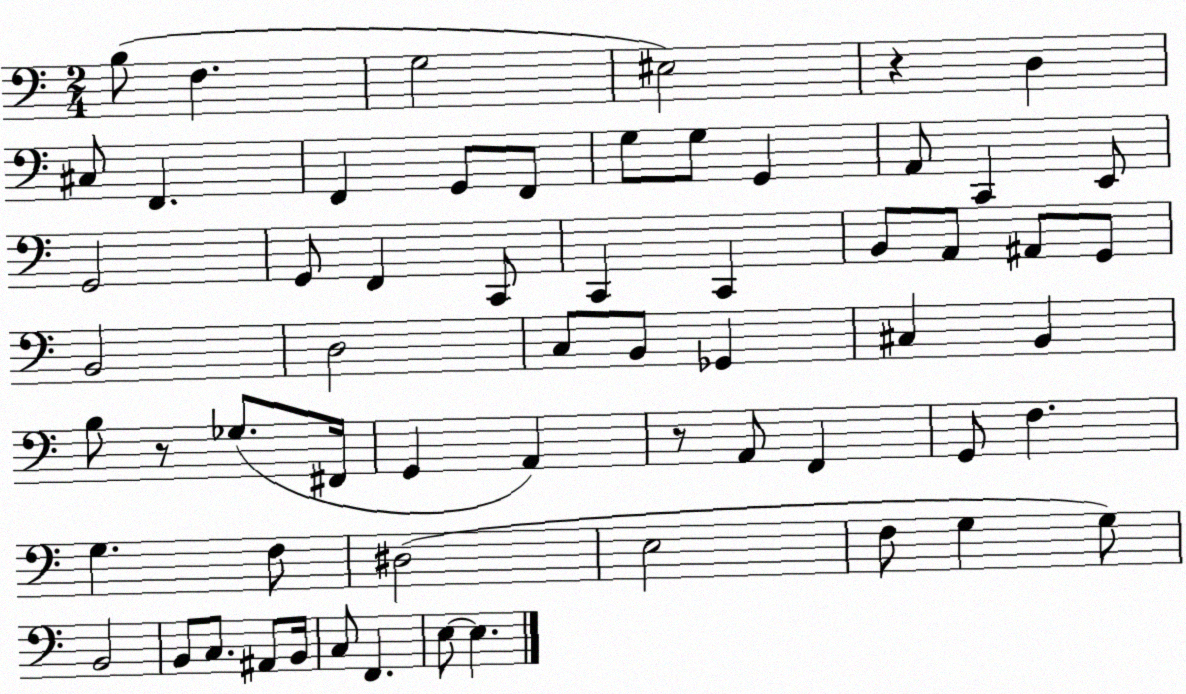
X:1
T:
M:2/4
L:1/8
K:C clef=bass
(B, F,3 | G,4 | ^E,4) | z2 D,2 |
^C, F,,3 | F,,2 G,, F,, | G, G, G,,2 | A,, C,,2 E,, |
G,,4 | G,, F,,2 C,, | C,,2 C,,2 | B,, A,, ^A,, G,, |
B,,4 | D,4 | C, B,, _G,,2 | ^C,2 B,,2 |
B, z (_G,3/2 ^F,,/2 | G,,2 A,,2) | z A,, F,,2 | G,, F,3 |
G,3 F, | (^D,4 | E,4 | F, G,2 G,) |
B,,4 | B,, C,3/2 ^A,, B,,/2 | C, F,,3 | E,- E,3 |]